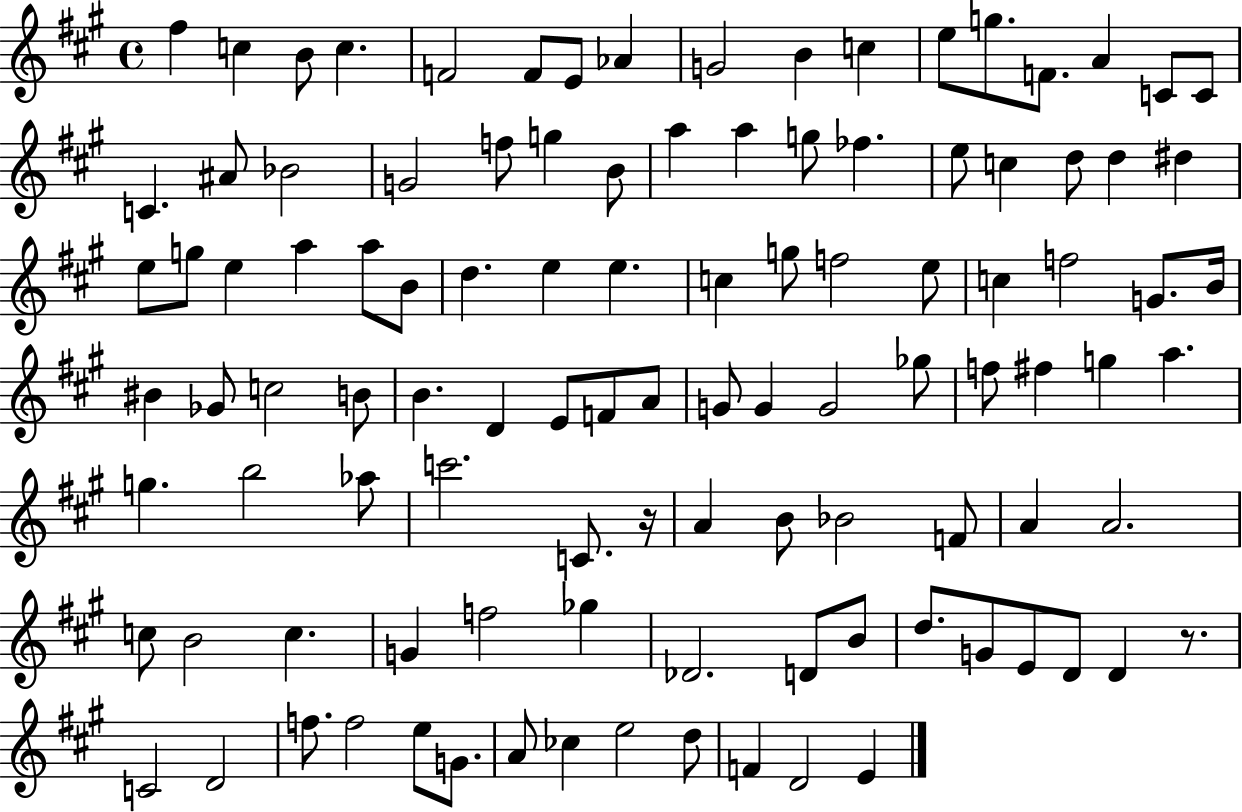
{
  \clef treble
  \time 4/4
  \defaultTimeSignature
  \key a \major
  fis''4 c''4 b'8 c''4. | f'2 f'8 e'8 aes'4 | g'2 b'4 c''4 | e''8 g''8. f'8. a'4 c'8 c'8 | \break c'4. ais'8 bes'2 | g'2 f''8 g''4 b'8 | a''4 a''4 g''8 fes''4. | e''8 c''4 d''8 d''4 dis''4 | \break e''8 g''8 e''4 a''4 a''8 b'8 | d''4. e''4 e''4. | c''4 g''8 f''2 e''8 | c''4 f''2 g'8. b'16 | \break bis'4 ges'8 c''2 b'8 | b'4. d'4 e'8 f'8 a'8 | g'8 g'4 g'2 ges''8 | f''8 fis''4 g''4 a''4. | \break g''4. b''2 aes''8 | c'''2. c'8. r16 | a'4 b'8 bes'2 f'8 | a'4 a'2. | \break c''8 b'2 c''4. | g'4 f''2 ges''4 | des'2. d'8 b'8 | d''8. g'8 e'8 d'8 d'4 r8. | \break c'2 d'2 | f''8. f''2 e''8 g'8. | a'8 ces''4 e''2 d''8 | f'4 d'2 e'4 | \break \bar "|."
}